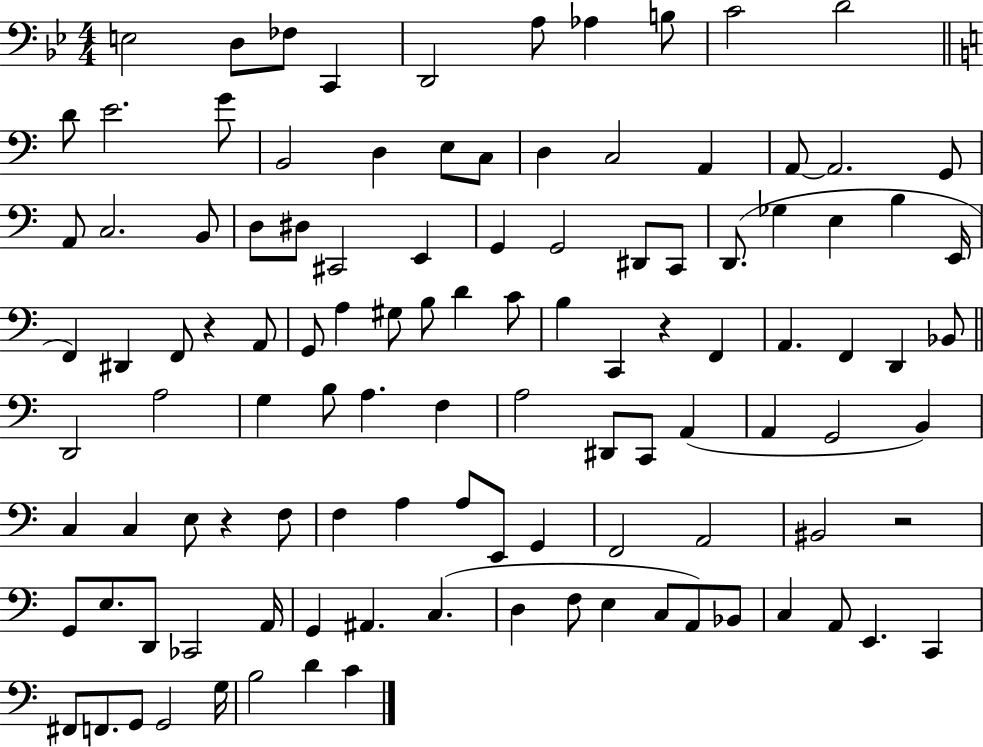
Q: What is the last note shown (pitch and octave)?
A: C4